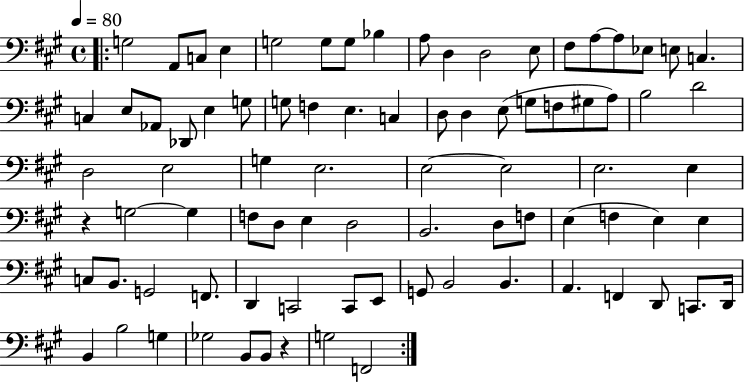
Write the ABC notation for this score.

X:1
T:
M:C
L:1/8
Q:1/4=80
K:A clef=bass
|: =G,4 A,, =C, E,2 | =G,4 =G, =G, _B,2 | A, D,2 D,4 E, | F, A,- A, _E, =E, =C,3 |
=C,2 E, _A,, _D,, E,2 =G, | =G, =F,2 E,3 =C,2 | D, D,2 (E, =G, =F, ^G, A,) | B,4 D4 |
D,4 E,4 | =G,2 E,6 | E,4- E,4 | E,6 E,2 |
z2 =G,4- =G,2 | =F, D, E,2 D,4 | B,,6 D, =F, | (E,2 =F,2 E,2) E,2 |
=C, B,,3/2 =G,,4 =F,,3/2 | D,,2 =C,,4 =C,, E,, | =G,, B,,4 B,,3 | A,,3 =F,,2 D,, =C,,3/2 D,,/2 |
B,,2 B,4 =G,2 | _G,4 B,, B,, z2 | =G,4 =F,,4 :|